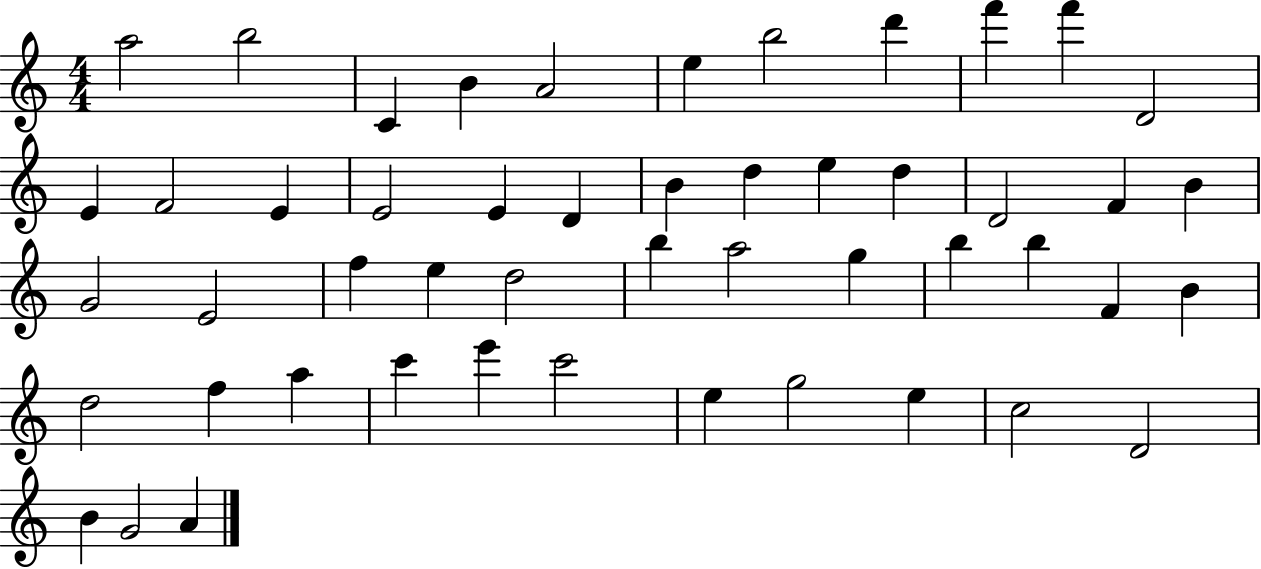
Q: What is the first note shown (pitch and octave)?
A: A5